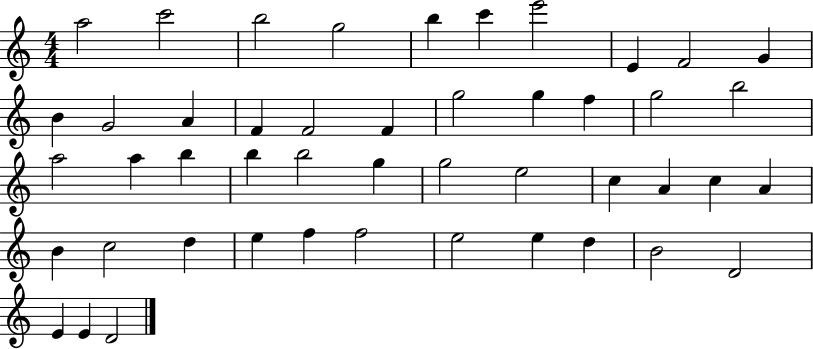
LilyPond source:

{
  \clef treble
  \numericTimeSignature
  \time 4/4
  \key c \major
  a''2 c'''2 | b''2 g''2 | b''4 c'''4 e'''2 | e'4 f'2 g'4 | \break b'4 g'2 a'4 | f'4 f'2 f'4 | g''2 g''4 f''4 | g''2 b''2 | \break a''2 a''4 b''4 | b''4 b''2 g''4 | g''2 e''2 | c''4 a'4 c''4 a'4 | \break b'4 c''2 d''4 | e''4 f''4 f''2 | e''2 e''4 d''4 | b'2 d'2 | \break e'4 e'4 d'2 | \bar "|."
}